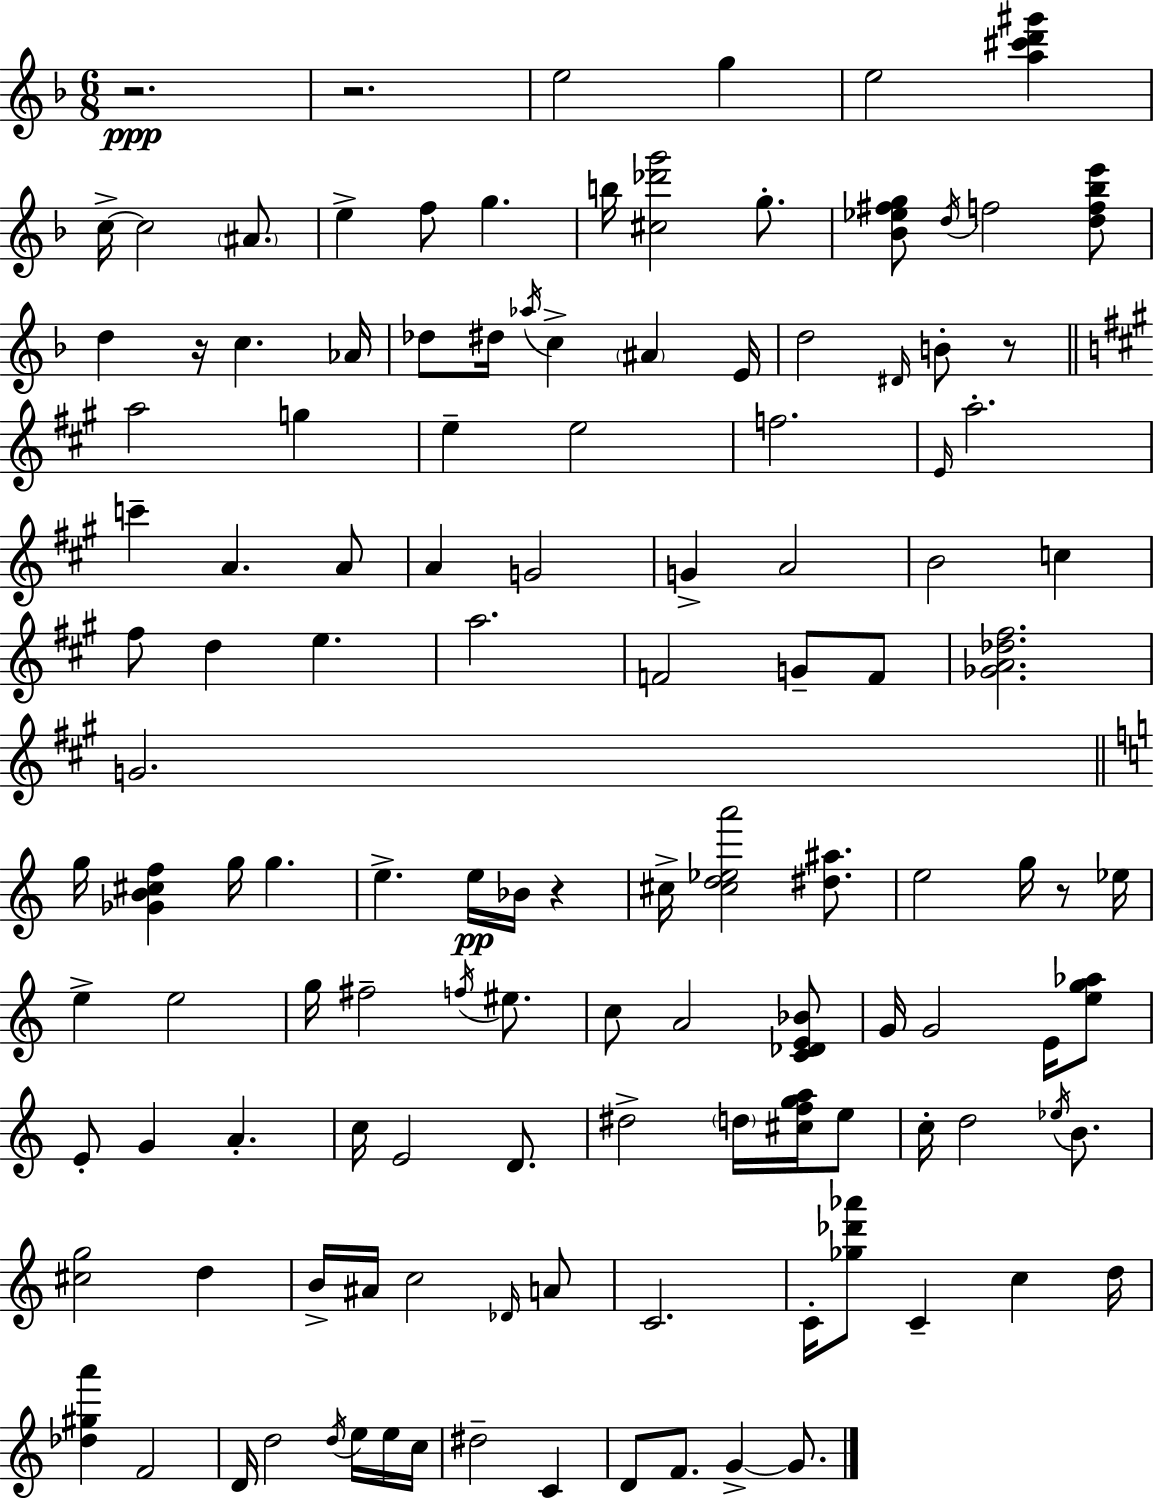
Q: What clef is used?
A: treble